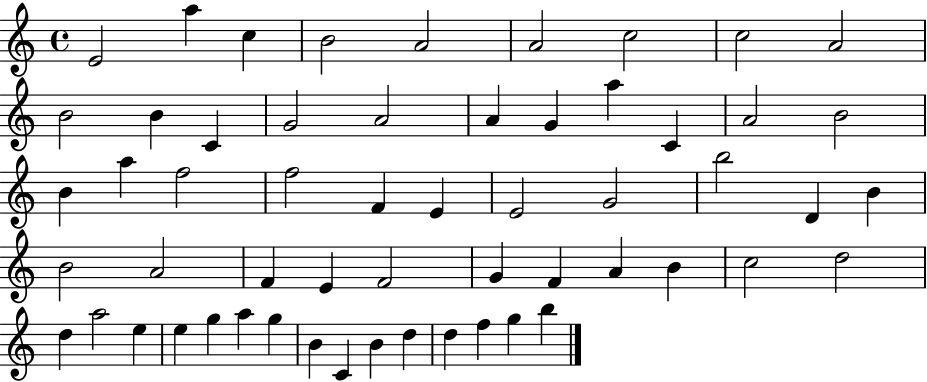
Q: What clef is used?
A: treble